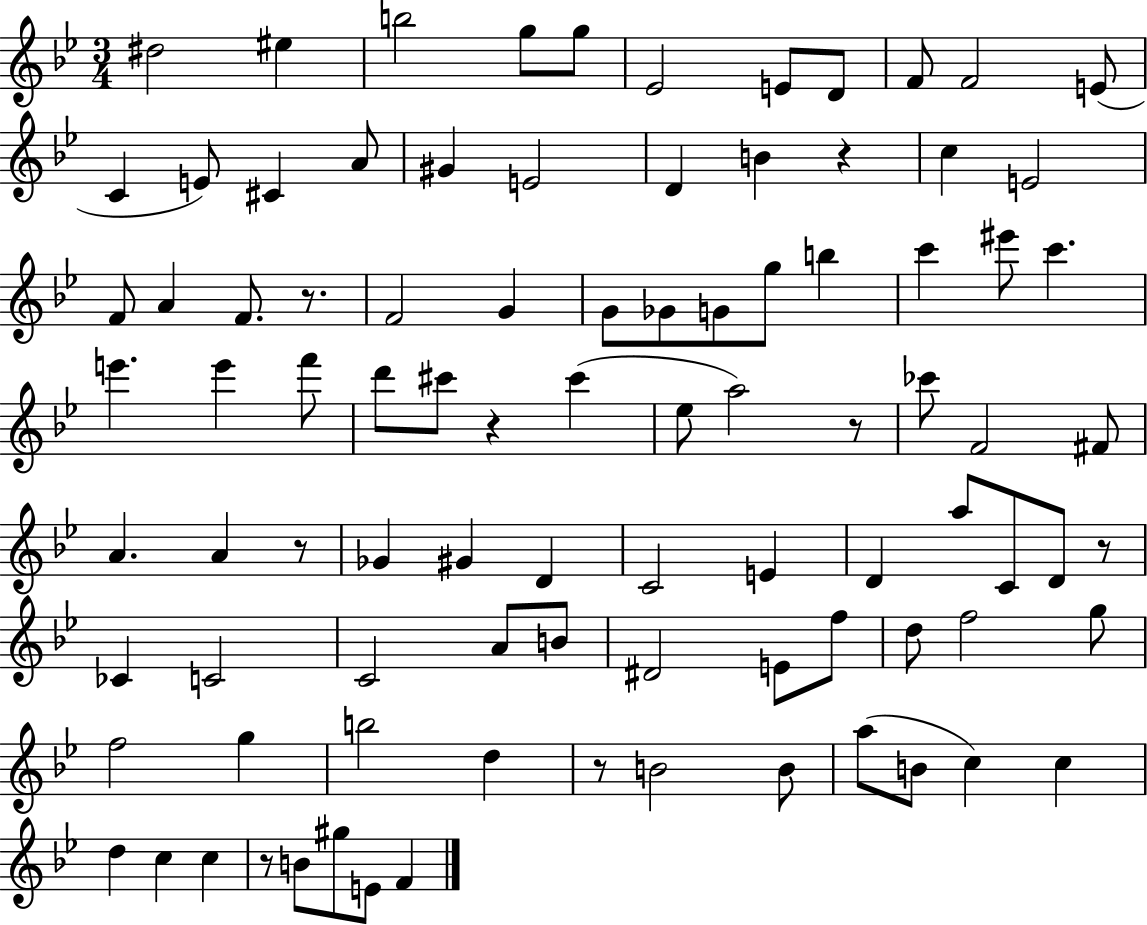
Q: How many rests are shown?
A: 8